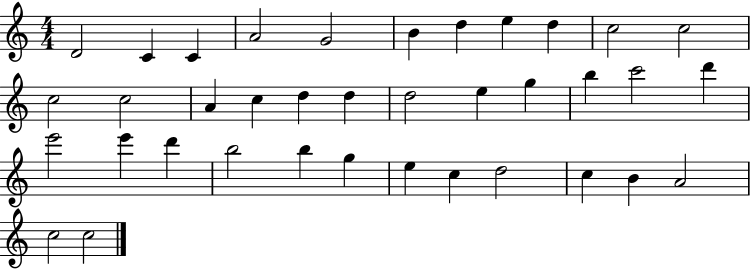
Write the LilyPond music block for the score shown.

{
  \clef treble
  \numericTimeSignature
  \time 4/4
  \key c \major
  d'2 c'4 c'4 | a'2 g'2 | b'4 d''4 e''4 d''4 | c''2 c''2 | \break c''2 c''2 | a'4 c''4 d''4 d''4 | d''2 e''4 g''4 | b''4 c'''2 d'''4 | \break e'''2 e'''4 d'''4 | b''2 b''4 g''4 | e''4 c''4 d''2 | c''4 b'4 a'2 | \break c''2 c''2 | \bar "|."
}